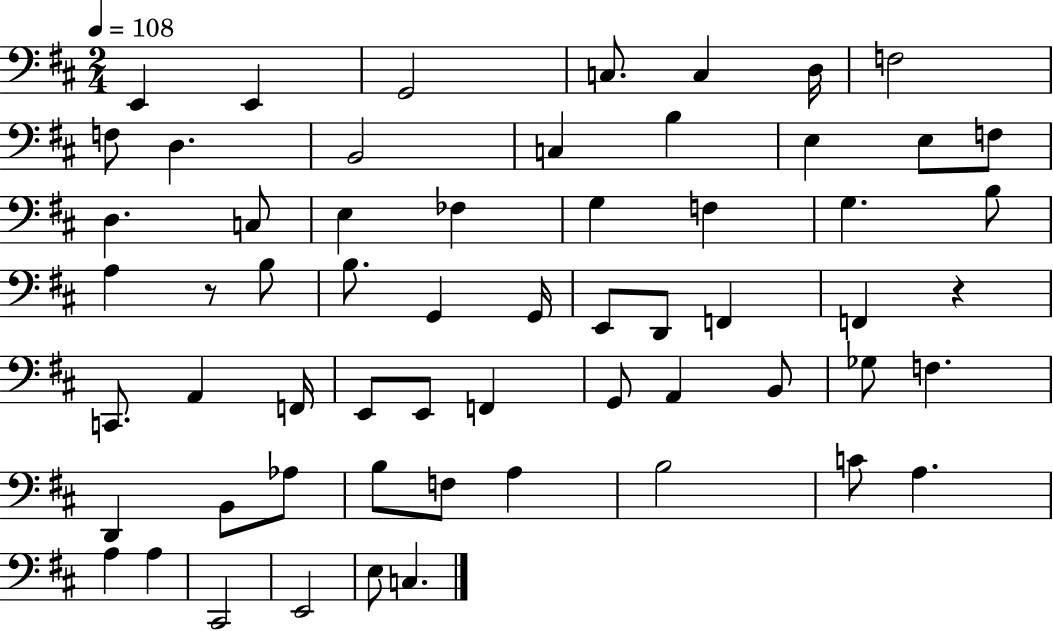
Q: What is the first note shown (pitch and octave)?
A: E2